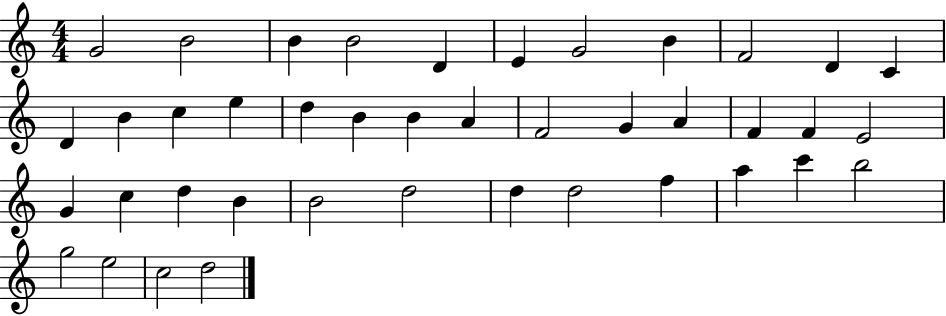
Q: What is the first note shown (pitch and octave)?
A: G4